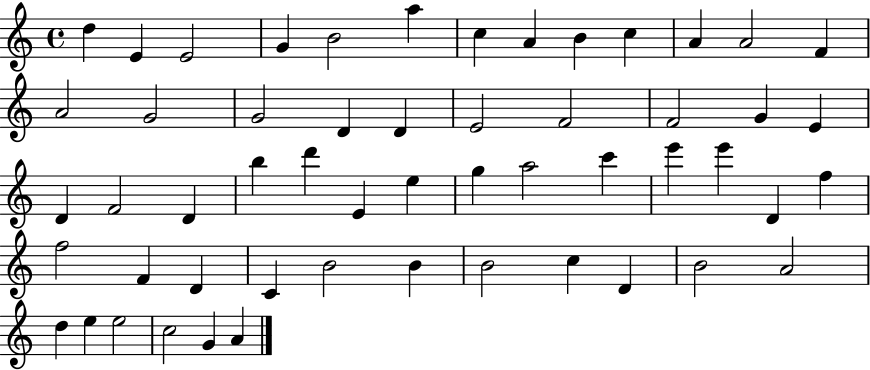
{
  \clef treble
  \time 4/4
  \defaultTimeSignature
  \key c \major
  d''4 e'4 e'2 | g'4 b'2 a''4 | c''4 a'4 b'4 c''4 | a'4 a'2 f'4 | \break a'2 g'2 | g'2 d'4 d'4 | e'2 f'2 | f'2 g'4 e'4 | \break d'4 f'2 d'4 | b''4 d'''4 e'4 e''4 | g''4 a''2 c'''4 | e'''4 e'''4 d'4 f''4 | \break f''2 f'4 d'4 | c'4 b'2 b'4 | b'2 c''4 d'4 | b'2 a'2 | \break d''4 e''4 e''2 | c''2 g'4 a'4 | \bar "|."
}